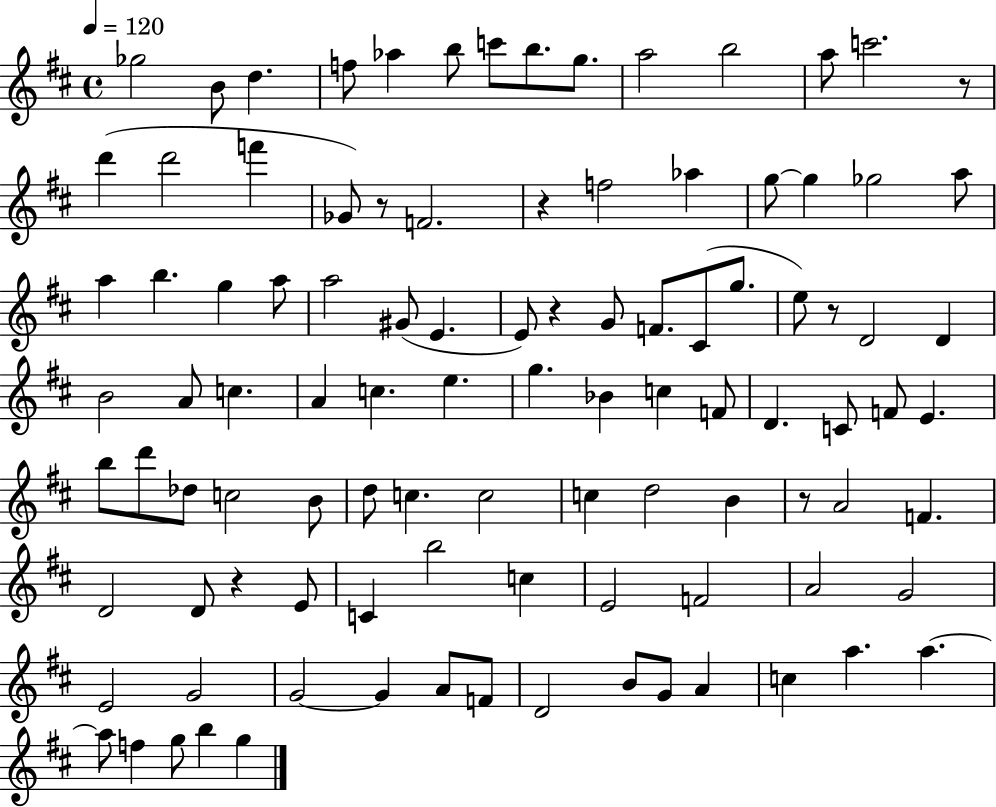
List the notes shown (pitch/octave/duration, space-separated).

Gb5/h B4/e D5/q. F5/e Ab5/q B5/e C6/e B5/e. G5/e. A5/h B5/h A5/e C6/h. R/e D6/q D6/h F6/q Gb4/e R/e F4/h. R/q F5/h Ab5/q G5/e G5/q Gb5/h A5/e A5/q B5/q. G5/q A5/e A5/h G#4/e E4/q. E4/e R/q G4/e F4/e. C#4/e G5/e. E5/e R/e D4/h D4/q B4/h A4/e C5/q. A4/q C5/q. E5/q. G5/q. Bb4/q C5/q F4/e D4/q. C4/e F4/e E4/q. B5/e D6/e Db5/e C5/h B4/e D5/e C5/q. C5/h C5/q D5/h B4/q R/e A4/h F4/q. D4/h D4/e R/q E4/e C4/q B5/h C5/q E4/h F4/h A4/h G4/h E4/h G4/h G4/h G4/q A4/e F4/e D4/h B4/e G4/e A4/q C5/q A5/q. A5/q. A5/e F5/q G5/e B5/q G5/q